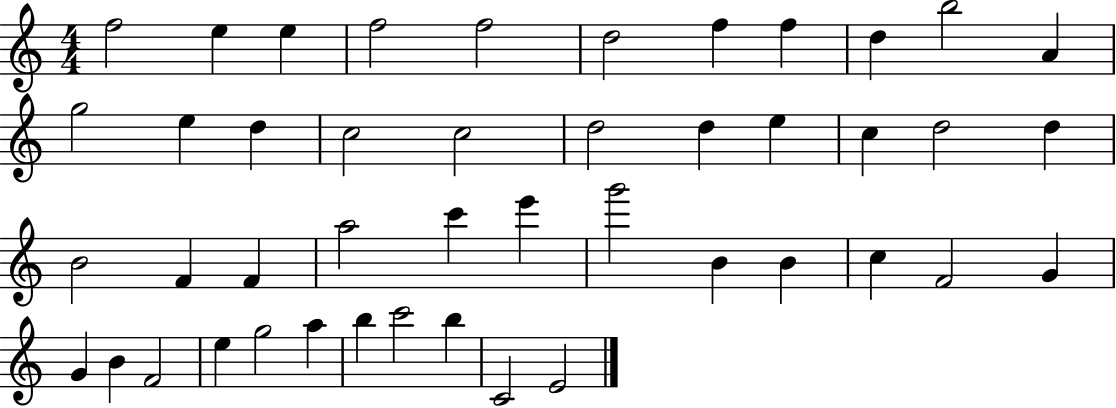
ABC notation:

X:1
T:
M:4/4
L:1/8
K:C
f4 e2 e2 | f4 f4 | d4 f2 f2 | d2 b4 A2 |
g4 e2 d2 | c4 c4 | d4 d2 e2 | c2 d4 d2 |
B4 F2 F2 | a4 c'2 e'2 | g'4 B2 B2 | c2 F4 G2 |
G2 B2 F4 | e2 g4 a2 | b2 c'4 b2 | C4 E4 |]